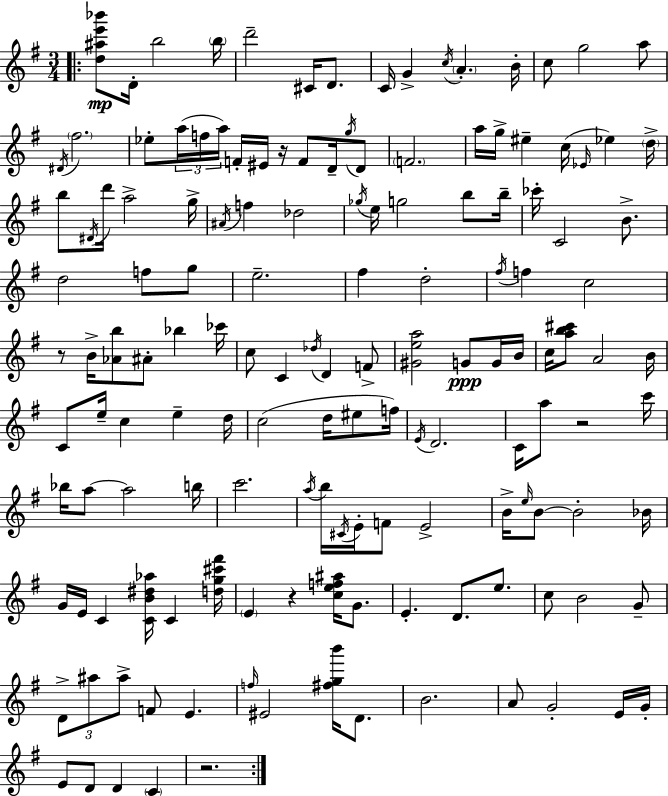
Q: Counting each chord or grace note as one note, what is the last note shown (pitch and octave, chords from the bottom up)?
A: C4